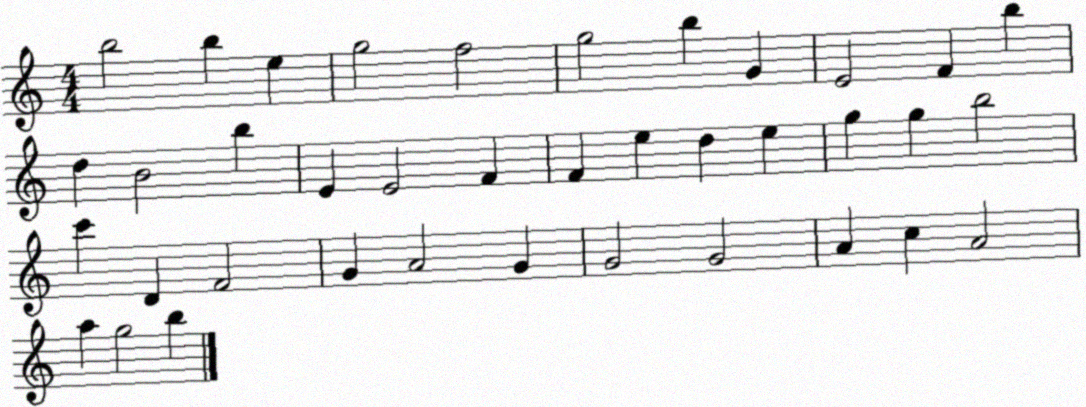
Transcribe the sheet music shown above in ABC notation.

X:1
T:
M:4/4
L:1/8
K:C
b4 b2 e2 | g4 f4 | g4 b2 G2 | E4 F2 b2 |
d2 B4 b2 | E2 E4 F2 | F2 e2 d2 e2 | g2 g2 b4 |
c'2 D2 F4 | G2 A4 G2 | G4 G4 | A2 c2 A4 |
a2 g4 b2 |]